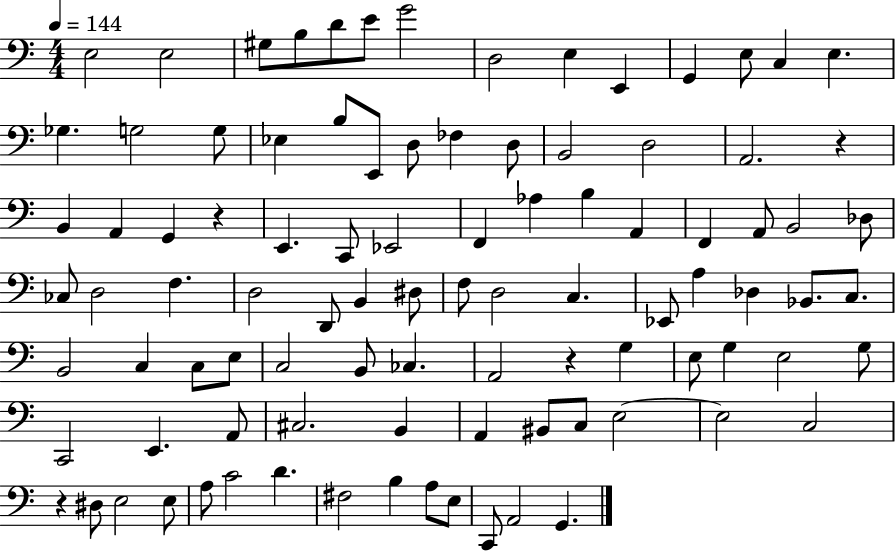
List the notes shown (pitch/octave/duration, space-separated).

E3/h E3/h G#3/e B3/e D4/e E4/e G4/h D3/h E3/q E2/q G2/q E3/e C3/q E3/q. Gb3/q. G3/h G3/e Eb3/q B3/e E2/e D3/e Fb3/q D3/e B2/h D3/h A2/h. R/q B2/q A2/q G2/q R/q E2/q. C2/e Eb2/h F2/q Ab3/q B3/q A2/q F2/q A2/e B2/h Db3/e Cb3/e D3/h F3/q. D3/h D2/e B2/q D#3/e F3/e D3/h C3/q. Eb2/e A3/q Db3/q Bb2/e. C3/e. B2/h C3/q C3/e E3/e C3/h B2/e Cb3/q. A2/h R/q G3/q E3/e G3/q E3/h G3/e C2/h E2/q. A2/e C#3/h. B2/q A2/q B#2/e C3/e E3/h E3/h C3/h R/q D#3/e E3/h E3/e A3/e C4/h D4/q. F#3/h B3/q A3/e E3/e C2/e A2/h G2/q.